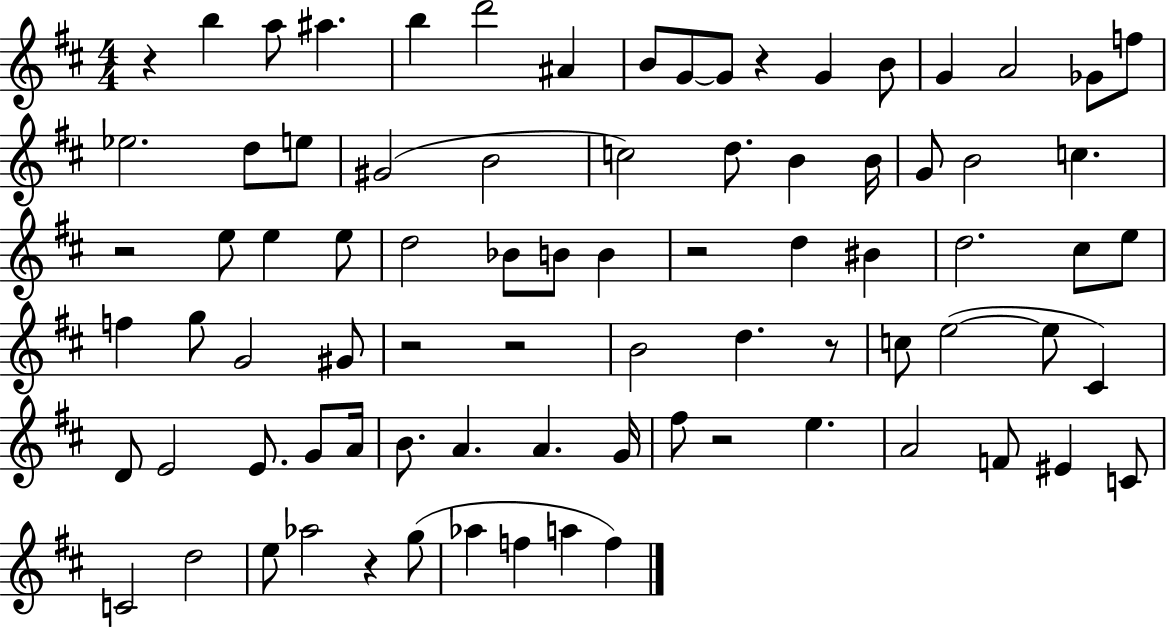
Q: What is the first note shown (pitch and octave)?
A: B5